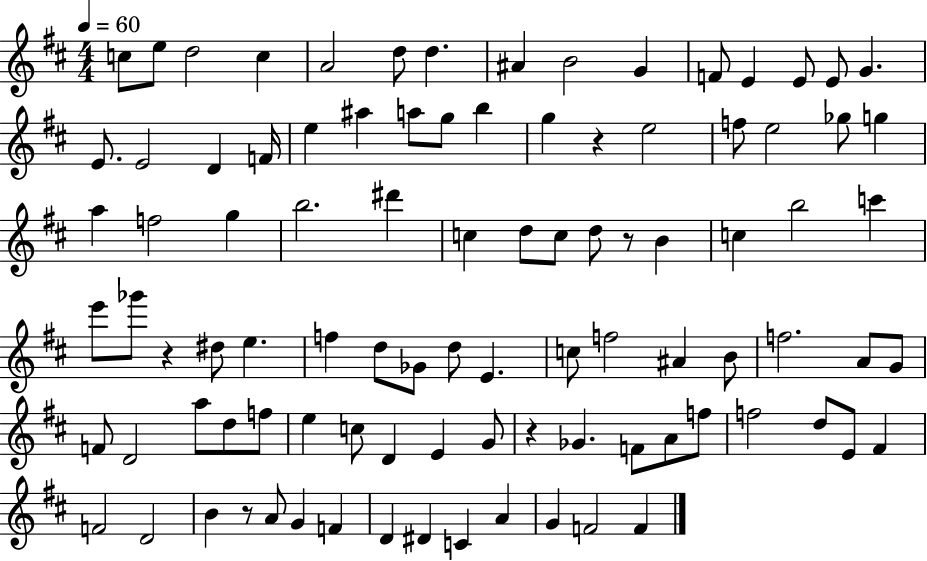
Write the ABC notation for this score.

X:1
T:
M:4/4
L:1/8
Q:1/4=60
K:D
=c e d4 =c2 | A4 d d3 | ^A2 B4 G2 | =F E2 E E G3 |
E3/2 E4 D2 =F/2 | e2 ^a2 =a g b2 | g2 z2 e4 | =f e4 _g =g2 |
a2 =f4 g2 | b6 ^d'2 | =c2 d =c d z B2 | =c2 b4 =c'2 |
e' _g' z2 ^d e3 | =f2 d _G d E3 | =c =f4 ^A2 B | =f6 A G |
=F D4 a d =f | e2 =c D2 E2 G | z2 _G3 =F A =f | =f4 d E ^F2 |
=F4 D4 | B2 z A G2 =F2 | D2 ^D2 =C2 A2 | G2 =F4 =F2 |]